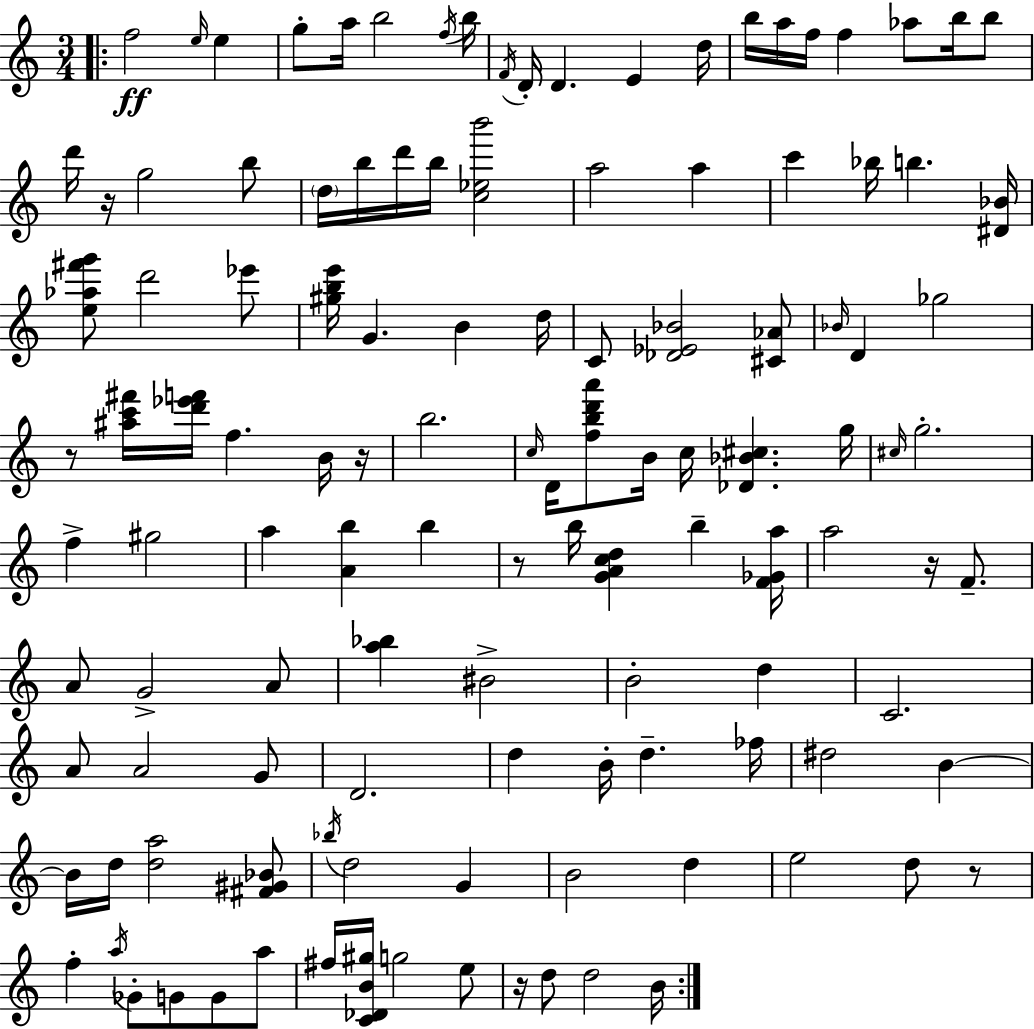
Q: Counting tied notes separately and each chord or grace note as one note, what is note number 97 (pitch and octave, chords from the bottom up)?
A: G4